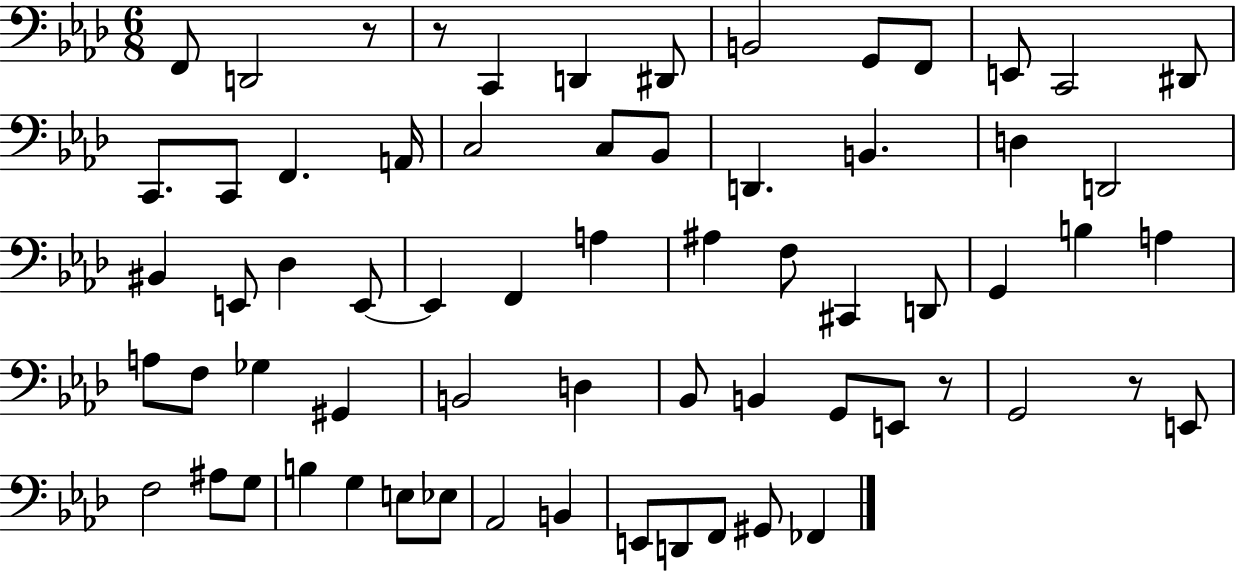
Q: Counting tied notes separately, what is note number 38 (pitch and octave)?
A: F3